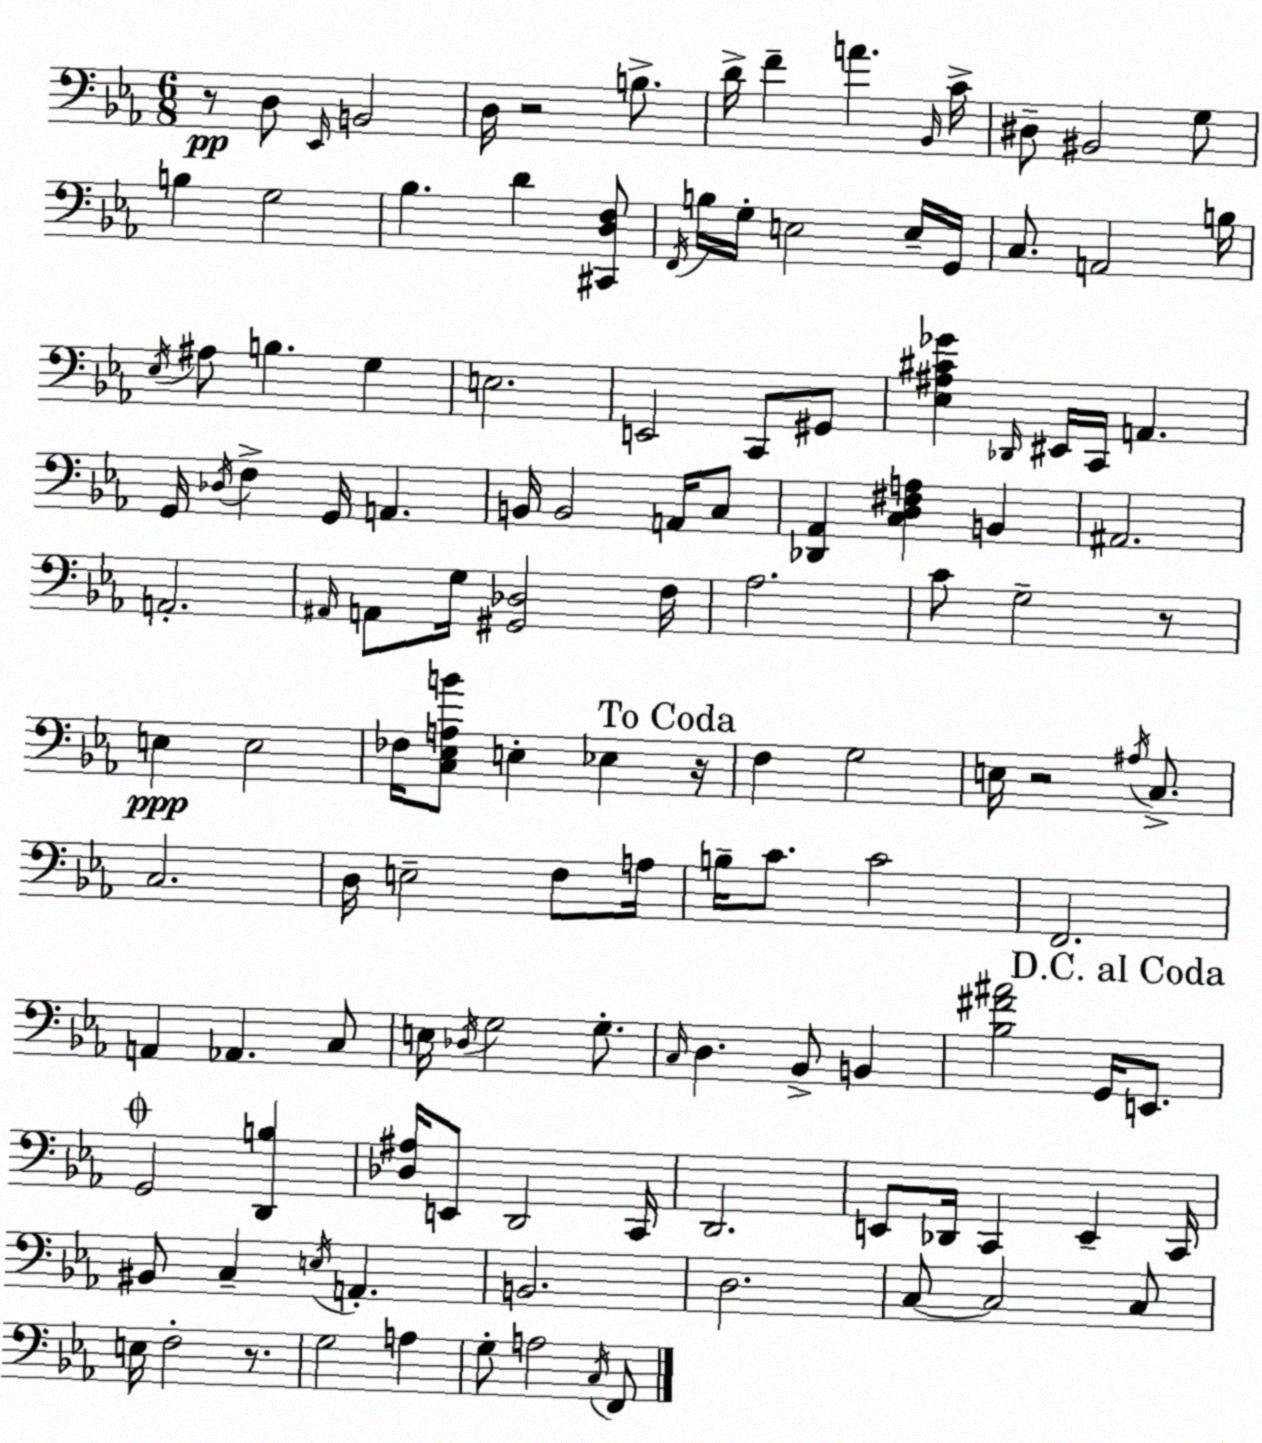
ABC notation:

X:1
T:
M:6/8
L:1/8
K:Eb clef=bass
!pp!z D, {E,,/2} =B,,4 | D,/2 z4 !accent!=B,3/2 | !accent!D/2 !tenuto!F2 =A3 {B,,/2} !accent!C/2 | !tenuto!^D, ^B,,4 G, |
=B,2 G,4 | B,3 D2 [^C,,D,F,] | {/F,,/2} =B,/2 .G,/2 =E,4 !tenuto!=E,/2 G,,/2 | C,3/2 =A,,4 =B,/2 |
{/E,/2} ^A, =B,3 G,2 | =E,6 | =E,,4 C,, ^G,, | [E,^A,^C_G]2 {_D,,/2} ^E,,/2 =C,,/2 =A,,3 |
G,,/2 {/_D,/2} !accent!F,2 G,,/2 =A,,3 | =B,,/2 =B,,4 =A,,/2 C, | [_D,,A,,]2 [C,=D,^F,=A,]2 =B,,2 | ^A,,6 |
.=A,,6 | {^A,,/2} =A,, G,/2 [^G,,_D,]4 F,/2 | A,6 | C !tenuto!G,4 z |
!ppp!=E,2 =E,4 | _F,/2 [C,E,=A,=B] .=E,2 _E,2 z/2 "^To Coda"| F,2 G,4 | =E,/2 z4 {/^A,/2} !accent!C,3/2 |
C,6 | D,/2 !tenuto!=E,4 F, =A,/2 | !tenuto!=B,/2 C3/2 C4 | F,,6 |
=A,,2 _A,,3 C, | =E,/2 {/_D,/2} G,4 .G,3/2 | {C,/2} D,3 !accent!B,, =B,,2 | [B,^F^A]4 G,,/2 =E,,3/2 "^D.C. al Coda"|
!coda!G,,4 [D,,=B,]2 | [_D,^A,]/2 =E,, =D,,4 C,,/2 | D,,6 | =E,, _D,,/2 C,,2 !tenuto!=E,,2 C,,/2 |
^B,, !tenuto!C,2 {/=E,/2} .=A,,3 | =B,,6 | D,6 | C,- C,4 C, |
=E,/2 .F,4 z3/2 | G,4 =A,2 | .G, =A,4 {/C,/2} F,, |]